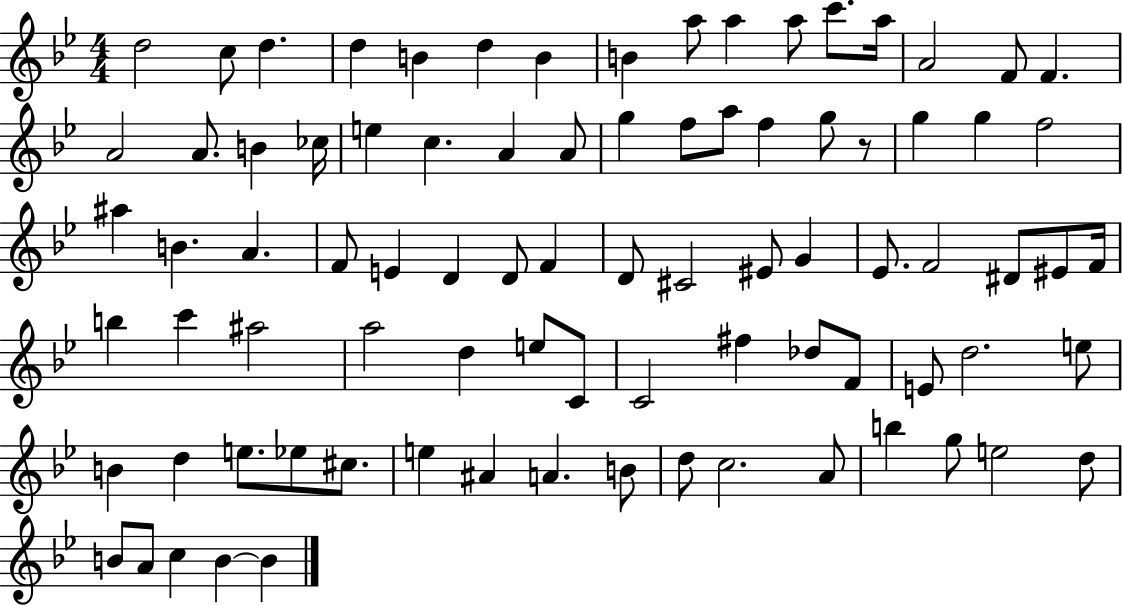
{
  \clef treble
  \numericTimeSignature
  \time 4/4
  \key bes \major
  d''2 c''8 d''4. | d''4 b'4 d''4 b'4 | b'4 a''8 a''4 a''8 c'''8. a''16 | a'2 f'8 f'4. | \break a'2 a'8. b'4 ces''16 | e''4 c''4. a'4 a'8 | g''4 f''8 a''8 f''4 g''8 r8 | g''4 g''4 f''2 | \break ais''4 b'4. a'4. | f'8 e'4 d'4 d'8 f'4 | d'8 cis'2 eis'8 g'4 | ees'8. f'2 dis'8 eis'8 f'16 | \break b''4 c'''4 ais''2 | a''2 d''4 e''8 c'8 | c'2 fis''4 des''8 f'8 | e'8 d''2. e''8 | \break b'4 d''4 e''8. ees''8 cis''8. | e''4 ais'4 a'4. b'8 | d''8 c''2. a'8 | b''4 g''8 e''2 d''8 | \break b'8 a'8 c''4 b'4~ b'4 | \bar "|."
}